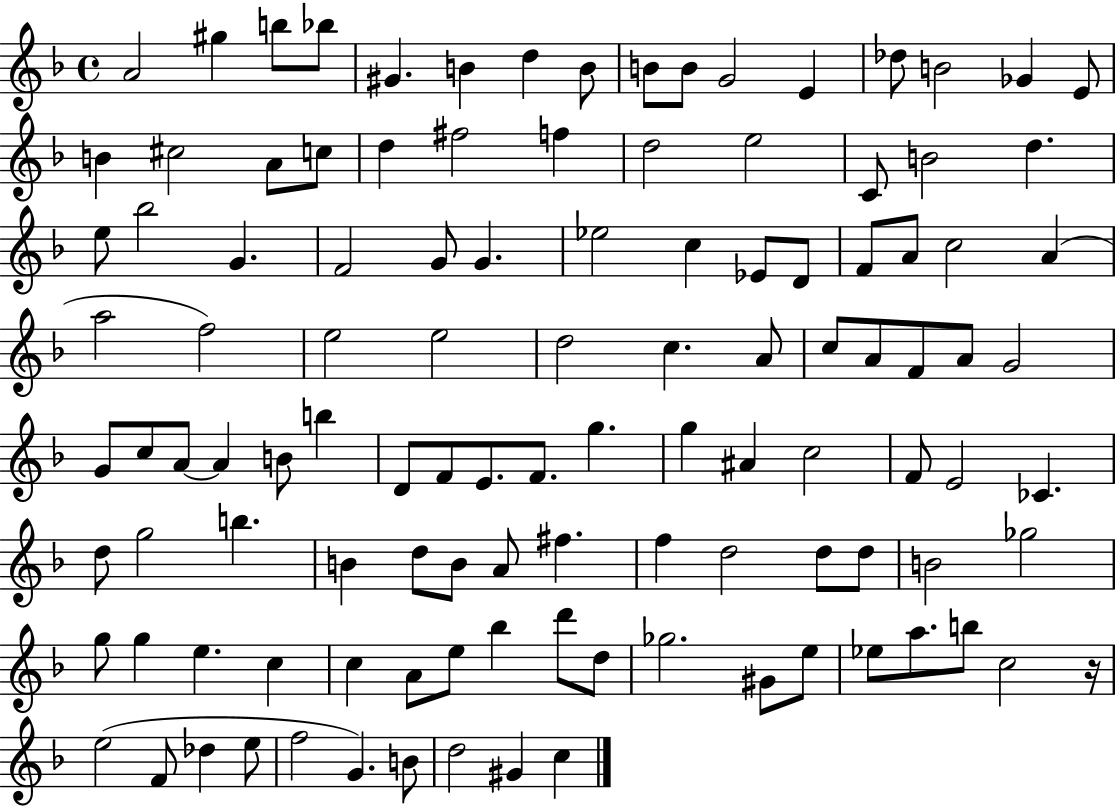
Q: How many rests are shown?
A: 1